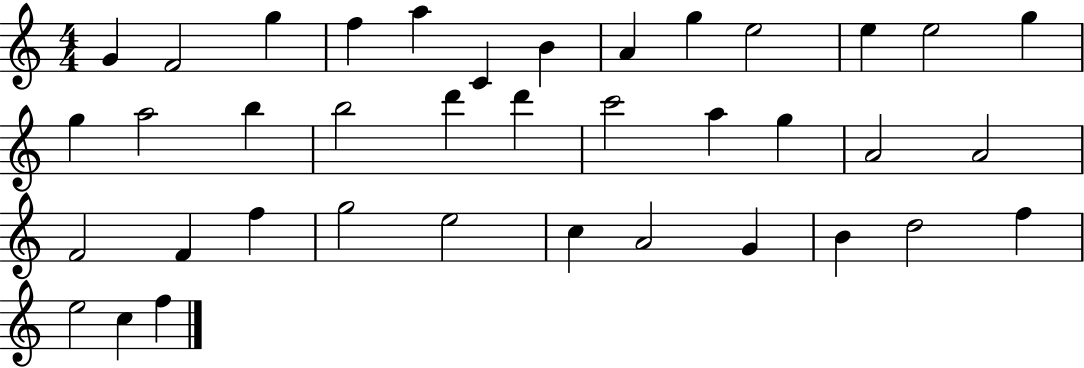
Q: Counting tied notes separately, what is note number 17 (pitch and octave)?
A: B5